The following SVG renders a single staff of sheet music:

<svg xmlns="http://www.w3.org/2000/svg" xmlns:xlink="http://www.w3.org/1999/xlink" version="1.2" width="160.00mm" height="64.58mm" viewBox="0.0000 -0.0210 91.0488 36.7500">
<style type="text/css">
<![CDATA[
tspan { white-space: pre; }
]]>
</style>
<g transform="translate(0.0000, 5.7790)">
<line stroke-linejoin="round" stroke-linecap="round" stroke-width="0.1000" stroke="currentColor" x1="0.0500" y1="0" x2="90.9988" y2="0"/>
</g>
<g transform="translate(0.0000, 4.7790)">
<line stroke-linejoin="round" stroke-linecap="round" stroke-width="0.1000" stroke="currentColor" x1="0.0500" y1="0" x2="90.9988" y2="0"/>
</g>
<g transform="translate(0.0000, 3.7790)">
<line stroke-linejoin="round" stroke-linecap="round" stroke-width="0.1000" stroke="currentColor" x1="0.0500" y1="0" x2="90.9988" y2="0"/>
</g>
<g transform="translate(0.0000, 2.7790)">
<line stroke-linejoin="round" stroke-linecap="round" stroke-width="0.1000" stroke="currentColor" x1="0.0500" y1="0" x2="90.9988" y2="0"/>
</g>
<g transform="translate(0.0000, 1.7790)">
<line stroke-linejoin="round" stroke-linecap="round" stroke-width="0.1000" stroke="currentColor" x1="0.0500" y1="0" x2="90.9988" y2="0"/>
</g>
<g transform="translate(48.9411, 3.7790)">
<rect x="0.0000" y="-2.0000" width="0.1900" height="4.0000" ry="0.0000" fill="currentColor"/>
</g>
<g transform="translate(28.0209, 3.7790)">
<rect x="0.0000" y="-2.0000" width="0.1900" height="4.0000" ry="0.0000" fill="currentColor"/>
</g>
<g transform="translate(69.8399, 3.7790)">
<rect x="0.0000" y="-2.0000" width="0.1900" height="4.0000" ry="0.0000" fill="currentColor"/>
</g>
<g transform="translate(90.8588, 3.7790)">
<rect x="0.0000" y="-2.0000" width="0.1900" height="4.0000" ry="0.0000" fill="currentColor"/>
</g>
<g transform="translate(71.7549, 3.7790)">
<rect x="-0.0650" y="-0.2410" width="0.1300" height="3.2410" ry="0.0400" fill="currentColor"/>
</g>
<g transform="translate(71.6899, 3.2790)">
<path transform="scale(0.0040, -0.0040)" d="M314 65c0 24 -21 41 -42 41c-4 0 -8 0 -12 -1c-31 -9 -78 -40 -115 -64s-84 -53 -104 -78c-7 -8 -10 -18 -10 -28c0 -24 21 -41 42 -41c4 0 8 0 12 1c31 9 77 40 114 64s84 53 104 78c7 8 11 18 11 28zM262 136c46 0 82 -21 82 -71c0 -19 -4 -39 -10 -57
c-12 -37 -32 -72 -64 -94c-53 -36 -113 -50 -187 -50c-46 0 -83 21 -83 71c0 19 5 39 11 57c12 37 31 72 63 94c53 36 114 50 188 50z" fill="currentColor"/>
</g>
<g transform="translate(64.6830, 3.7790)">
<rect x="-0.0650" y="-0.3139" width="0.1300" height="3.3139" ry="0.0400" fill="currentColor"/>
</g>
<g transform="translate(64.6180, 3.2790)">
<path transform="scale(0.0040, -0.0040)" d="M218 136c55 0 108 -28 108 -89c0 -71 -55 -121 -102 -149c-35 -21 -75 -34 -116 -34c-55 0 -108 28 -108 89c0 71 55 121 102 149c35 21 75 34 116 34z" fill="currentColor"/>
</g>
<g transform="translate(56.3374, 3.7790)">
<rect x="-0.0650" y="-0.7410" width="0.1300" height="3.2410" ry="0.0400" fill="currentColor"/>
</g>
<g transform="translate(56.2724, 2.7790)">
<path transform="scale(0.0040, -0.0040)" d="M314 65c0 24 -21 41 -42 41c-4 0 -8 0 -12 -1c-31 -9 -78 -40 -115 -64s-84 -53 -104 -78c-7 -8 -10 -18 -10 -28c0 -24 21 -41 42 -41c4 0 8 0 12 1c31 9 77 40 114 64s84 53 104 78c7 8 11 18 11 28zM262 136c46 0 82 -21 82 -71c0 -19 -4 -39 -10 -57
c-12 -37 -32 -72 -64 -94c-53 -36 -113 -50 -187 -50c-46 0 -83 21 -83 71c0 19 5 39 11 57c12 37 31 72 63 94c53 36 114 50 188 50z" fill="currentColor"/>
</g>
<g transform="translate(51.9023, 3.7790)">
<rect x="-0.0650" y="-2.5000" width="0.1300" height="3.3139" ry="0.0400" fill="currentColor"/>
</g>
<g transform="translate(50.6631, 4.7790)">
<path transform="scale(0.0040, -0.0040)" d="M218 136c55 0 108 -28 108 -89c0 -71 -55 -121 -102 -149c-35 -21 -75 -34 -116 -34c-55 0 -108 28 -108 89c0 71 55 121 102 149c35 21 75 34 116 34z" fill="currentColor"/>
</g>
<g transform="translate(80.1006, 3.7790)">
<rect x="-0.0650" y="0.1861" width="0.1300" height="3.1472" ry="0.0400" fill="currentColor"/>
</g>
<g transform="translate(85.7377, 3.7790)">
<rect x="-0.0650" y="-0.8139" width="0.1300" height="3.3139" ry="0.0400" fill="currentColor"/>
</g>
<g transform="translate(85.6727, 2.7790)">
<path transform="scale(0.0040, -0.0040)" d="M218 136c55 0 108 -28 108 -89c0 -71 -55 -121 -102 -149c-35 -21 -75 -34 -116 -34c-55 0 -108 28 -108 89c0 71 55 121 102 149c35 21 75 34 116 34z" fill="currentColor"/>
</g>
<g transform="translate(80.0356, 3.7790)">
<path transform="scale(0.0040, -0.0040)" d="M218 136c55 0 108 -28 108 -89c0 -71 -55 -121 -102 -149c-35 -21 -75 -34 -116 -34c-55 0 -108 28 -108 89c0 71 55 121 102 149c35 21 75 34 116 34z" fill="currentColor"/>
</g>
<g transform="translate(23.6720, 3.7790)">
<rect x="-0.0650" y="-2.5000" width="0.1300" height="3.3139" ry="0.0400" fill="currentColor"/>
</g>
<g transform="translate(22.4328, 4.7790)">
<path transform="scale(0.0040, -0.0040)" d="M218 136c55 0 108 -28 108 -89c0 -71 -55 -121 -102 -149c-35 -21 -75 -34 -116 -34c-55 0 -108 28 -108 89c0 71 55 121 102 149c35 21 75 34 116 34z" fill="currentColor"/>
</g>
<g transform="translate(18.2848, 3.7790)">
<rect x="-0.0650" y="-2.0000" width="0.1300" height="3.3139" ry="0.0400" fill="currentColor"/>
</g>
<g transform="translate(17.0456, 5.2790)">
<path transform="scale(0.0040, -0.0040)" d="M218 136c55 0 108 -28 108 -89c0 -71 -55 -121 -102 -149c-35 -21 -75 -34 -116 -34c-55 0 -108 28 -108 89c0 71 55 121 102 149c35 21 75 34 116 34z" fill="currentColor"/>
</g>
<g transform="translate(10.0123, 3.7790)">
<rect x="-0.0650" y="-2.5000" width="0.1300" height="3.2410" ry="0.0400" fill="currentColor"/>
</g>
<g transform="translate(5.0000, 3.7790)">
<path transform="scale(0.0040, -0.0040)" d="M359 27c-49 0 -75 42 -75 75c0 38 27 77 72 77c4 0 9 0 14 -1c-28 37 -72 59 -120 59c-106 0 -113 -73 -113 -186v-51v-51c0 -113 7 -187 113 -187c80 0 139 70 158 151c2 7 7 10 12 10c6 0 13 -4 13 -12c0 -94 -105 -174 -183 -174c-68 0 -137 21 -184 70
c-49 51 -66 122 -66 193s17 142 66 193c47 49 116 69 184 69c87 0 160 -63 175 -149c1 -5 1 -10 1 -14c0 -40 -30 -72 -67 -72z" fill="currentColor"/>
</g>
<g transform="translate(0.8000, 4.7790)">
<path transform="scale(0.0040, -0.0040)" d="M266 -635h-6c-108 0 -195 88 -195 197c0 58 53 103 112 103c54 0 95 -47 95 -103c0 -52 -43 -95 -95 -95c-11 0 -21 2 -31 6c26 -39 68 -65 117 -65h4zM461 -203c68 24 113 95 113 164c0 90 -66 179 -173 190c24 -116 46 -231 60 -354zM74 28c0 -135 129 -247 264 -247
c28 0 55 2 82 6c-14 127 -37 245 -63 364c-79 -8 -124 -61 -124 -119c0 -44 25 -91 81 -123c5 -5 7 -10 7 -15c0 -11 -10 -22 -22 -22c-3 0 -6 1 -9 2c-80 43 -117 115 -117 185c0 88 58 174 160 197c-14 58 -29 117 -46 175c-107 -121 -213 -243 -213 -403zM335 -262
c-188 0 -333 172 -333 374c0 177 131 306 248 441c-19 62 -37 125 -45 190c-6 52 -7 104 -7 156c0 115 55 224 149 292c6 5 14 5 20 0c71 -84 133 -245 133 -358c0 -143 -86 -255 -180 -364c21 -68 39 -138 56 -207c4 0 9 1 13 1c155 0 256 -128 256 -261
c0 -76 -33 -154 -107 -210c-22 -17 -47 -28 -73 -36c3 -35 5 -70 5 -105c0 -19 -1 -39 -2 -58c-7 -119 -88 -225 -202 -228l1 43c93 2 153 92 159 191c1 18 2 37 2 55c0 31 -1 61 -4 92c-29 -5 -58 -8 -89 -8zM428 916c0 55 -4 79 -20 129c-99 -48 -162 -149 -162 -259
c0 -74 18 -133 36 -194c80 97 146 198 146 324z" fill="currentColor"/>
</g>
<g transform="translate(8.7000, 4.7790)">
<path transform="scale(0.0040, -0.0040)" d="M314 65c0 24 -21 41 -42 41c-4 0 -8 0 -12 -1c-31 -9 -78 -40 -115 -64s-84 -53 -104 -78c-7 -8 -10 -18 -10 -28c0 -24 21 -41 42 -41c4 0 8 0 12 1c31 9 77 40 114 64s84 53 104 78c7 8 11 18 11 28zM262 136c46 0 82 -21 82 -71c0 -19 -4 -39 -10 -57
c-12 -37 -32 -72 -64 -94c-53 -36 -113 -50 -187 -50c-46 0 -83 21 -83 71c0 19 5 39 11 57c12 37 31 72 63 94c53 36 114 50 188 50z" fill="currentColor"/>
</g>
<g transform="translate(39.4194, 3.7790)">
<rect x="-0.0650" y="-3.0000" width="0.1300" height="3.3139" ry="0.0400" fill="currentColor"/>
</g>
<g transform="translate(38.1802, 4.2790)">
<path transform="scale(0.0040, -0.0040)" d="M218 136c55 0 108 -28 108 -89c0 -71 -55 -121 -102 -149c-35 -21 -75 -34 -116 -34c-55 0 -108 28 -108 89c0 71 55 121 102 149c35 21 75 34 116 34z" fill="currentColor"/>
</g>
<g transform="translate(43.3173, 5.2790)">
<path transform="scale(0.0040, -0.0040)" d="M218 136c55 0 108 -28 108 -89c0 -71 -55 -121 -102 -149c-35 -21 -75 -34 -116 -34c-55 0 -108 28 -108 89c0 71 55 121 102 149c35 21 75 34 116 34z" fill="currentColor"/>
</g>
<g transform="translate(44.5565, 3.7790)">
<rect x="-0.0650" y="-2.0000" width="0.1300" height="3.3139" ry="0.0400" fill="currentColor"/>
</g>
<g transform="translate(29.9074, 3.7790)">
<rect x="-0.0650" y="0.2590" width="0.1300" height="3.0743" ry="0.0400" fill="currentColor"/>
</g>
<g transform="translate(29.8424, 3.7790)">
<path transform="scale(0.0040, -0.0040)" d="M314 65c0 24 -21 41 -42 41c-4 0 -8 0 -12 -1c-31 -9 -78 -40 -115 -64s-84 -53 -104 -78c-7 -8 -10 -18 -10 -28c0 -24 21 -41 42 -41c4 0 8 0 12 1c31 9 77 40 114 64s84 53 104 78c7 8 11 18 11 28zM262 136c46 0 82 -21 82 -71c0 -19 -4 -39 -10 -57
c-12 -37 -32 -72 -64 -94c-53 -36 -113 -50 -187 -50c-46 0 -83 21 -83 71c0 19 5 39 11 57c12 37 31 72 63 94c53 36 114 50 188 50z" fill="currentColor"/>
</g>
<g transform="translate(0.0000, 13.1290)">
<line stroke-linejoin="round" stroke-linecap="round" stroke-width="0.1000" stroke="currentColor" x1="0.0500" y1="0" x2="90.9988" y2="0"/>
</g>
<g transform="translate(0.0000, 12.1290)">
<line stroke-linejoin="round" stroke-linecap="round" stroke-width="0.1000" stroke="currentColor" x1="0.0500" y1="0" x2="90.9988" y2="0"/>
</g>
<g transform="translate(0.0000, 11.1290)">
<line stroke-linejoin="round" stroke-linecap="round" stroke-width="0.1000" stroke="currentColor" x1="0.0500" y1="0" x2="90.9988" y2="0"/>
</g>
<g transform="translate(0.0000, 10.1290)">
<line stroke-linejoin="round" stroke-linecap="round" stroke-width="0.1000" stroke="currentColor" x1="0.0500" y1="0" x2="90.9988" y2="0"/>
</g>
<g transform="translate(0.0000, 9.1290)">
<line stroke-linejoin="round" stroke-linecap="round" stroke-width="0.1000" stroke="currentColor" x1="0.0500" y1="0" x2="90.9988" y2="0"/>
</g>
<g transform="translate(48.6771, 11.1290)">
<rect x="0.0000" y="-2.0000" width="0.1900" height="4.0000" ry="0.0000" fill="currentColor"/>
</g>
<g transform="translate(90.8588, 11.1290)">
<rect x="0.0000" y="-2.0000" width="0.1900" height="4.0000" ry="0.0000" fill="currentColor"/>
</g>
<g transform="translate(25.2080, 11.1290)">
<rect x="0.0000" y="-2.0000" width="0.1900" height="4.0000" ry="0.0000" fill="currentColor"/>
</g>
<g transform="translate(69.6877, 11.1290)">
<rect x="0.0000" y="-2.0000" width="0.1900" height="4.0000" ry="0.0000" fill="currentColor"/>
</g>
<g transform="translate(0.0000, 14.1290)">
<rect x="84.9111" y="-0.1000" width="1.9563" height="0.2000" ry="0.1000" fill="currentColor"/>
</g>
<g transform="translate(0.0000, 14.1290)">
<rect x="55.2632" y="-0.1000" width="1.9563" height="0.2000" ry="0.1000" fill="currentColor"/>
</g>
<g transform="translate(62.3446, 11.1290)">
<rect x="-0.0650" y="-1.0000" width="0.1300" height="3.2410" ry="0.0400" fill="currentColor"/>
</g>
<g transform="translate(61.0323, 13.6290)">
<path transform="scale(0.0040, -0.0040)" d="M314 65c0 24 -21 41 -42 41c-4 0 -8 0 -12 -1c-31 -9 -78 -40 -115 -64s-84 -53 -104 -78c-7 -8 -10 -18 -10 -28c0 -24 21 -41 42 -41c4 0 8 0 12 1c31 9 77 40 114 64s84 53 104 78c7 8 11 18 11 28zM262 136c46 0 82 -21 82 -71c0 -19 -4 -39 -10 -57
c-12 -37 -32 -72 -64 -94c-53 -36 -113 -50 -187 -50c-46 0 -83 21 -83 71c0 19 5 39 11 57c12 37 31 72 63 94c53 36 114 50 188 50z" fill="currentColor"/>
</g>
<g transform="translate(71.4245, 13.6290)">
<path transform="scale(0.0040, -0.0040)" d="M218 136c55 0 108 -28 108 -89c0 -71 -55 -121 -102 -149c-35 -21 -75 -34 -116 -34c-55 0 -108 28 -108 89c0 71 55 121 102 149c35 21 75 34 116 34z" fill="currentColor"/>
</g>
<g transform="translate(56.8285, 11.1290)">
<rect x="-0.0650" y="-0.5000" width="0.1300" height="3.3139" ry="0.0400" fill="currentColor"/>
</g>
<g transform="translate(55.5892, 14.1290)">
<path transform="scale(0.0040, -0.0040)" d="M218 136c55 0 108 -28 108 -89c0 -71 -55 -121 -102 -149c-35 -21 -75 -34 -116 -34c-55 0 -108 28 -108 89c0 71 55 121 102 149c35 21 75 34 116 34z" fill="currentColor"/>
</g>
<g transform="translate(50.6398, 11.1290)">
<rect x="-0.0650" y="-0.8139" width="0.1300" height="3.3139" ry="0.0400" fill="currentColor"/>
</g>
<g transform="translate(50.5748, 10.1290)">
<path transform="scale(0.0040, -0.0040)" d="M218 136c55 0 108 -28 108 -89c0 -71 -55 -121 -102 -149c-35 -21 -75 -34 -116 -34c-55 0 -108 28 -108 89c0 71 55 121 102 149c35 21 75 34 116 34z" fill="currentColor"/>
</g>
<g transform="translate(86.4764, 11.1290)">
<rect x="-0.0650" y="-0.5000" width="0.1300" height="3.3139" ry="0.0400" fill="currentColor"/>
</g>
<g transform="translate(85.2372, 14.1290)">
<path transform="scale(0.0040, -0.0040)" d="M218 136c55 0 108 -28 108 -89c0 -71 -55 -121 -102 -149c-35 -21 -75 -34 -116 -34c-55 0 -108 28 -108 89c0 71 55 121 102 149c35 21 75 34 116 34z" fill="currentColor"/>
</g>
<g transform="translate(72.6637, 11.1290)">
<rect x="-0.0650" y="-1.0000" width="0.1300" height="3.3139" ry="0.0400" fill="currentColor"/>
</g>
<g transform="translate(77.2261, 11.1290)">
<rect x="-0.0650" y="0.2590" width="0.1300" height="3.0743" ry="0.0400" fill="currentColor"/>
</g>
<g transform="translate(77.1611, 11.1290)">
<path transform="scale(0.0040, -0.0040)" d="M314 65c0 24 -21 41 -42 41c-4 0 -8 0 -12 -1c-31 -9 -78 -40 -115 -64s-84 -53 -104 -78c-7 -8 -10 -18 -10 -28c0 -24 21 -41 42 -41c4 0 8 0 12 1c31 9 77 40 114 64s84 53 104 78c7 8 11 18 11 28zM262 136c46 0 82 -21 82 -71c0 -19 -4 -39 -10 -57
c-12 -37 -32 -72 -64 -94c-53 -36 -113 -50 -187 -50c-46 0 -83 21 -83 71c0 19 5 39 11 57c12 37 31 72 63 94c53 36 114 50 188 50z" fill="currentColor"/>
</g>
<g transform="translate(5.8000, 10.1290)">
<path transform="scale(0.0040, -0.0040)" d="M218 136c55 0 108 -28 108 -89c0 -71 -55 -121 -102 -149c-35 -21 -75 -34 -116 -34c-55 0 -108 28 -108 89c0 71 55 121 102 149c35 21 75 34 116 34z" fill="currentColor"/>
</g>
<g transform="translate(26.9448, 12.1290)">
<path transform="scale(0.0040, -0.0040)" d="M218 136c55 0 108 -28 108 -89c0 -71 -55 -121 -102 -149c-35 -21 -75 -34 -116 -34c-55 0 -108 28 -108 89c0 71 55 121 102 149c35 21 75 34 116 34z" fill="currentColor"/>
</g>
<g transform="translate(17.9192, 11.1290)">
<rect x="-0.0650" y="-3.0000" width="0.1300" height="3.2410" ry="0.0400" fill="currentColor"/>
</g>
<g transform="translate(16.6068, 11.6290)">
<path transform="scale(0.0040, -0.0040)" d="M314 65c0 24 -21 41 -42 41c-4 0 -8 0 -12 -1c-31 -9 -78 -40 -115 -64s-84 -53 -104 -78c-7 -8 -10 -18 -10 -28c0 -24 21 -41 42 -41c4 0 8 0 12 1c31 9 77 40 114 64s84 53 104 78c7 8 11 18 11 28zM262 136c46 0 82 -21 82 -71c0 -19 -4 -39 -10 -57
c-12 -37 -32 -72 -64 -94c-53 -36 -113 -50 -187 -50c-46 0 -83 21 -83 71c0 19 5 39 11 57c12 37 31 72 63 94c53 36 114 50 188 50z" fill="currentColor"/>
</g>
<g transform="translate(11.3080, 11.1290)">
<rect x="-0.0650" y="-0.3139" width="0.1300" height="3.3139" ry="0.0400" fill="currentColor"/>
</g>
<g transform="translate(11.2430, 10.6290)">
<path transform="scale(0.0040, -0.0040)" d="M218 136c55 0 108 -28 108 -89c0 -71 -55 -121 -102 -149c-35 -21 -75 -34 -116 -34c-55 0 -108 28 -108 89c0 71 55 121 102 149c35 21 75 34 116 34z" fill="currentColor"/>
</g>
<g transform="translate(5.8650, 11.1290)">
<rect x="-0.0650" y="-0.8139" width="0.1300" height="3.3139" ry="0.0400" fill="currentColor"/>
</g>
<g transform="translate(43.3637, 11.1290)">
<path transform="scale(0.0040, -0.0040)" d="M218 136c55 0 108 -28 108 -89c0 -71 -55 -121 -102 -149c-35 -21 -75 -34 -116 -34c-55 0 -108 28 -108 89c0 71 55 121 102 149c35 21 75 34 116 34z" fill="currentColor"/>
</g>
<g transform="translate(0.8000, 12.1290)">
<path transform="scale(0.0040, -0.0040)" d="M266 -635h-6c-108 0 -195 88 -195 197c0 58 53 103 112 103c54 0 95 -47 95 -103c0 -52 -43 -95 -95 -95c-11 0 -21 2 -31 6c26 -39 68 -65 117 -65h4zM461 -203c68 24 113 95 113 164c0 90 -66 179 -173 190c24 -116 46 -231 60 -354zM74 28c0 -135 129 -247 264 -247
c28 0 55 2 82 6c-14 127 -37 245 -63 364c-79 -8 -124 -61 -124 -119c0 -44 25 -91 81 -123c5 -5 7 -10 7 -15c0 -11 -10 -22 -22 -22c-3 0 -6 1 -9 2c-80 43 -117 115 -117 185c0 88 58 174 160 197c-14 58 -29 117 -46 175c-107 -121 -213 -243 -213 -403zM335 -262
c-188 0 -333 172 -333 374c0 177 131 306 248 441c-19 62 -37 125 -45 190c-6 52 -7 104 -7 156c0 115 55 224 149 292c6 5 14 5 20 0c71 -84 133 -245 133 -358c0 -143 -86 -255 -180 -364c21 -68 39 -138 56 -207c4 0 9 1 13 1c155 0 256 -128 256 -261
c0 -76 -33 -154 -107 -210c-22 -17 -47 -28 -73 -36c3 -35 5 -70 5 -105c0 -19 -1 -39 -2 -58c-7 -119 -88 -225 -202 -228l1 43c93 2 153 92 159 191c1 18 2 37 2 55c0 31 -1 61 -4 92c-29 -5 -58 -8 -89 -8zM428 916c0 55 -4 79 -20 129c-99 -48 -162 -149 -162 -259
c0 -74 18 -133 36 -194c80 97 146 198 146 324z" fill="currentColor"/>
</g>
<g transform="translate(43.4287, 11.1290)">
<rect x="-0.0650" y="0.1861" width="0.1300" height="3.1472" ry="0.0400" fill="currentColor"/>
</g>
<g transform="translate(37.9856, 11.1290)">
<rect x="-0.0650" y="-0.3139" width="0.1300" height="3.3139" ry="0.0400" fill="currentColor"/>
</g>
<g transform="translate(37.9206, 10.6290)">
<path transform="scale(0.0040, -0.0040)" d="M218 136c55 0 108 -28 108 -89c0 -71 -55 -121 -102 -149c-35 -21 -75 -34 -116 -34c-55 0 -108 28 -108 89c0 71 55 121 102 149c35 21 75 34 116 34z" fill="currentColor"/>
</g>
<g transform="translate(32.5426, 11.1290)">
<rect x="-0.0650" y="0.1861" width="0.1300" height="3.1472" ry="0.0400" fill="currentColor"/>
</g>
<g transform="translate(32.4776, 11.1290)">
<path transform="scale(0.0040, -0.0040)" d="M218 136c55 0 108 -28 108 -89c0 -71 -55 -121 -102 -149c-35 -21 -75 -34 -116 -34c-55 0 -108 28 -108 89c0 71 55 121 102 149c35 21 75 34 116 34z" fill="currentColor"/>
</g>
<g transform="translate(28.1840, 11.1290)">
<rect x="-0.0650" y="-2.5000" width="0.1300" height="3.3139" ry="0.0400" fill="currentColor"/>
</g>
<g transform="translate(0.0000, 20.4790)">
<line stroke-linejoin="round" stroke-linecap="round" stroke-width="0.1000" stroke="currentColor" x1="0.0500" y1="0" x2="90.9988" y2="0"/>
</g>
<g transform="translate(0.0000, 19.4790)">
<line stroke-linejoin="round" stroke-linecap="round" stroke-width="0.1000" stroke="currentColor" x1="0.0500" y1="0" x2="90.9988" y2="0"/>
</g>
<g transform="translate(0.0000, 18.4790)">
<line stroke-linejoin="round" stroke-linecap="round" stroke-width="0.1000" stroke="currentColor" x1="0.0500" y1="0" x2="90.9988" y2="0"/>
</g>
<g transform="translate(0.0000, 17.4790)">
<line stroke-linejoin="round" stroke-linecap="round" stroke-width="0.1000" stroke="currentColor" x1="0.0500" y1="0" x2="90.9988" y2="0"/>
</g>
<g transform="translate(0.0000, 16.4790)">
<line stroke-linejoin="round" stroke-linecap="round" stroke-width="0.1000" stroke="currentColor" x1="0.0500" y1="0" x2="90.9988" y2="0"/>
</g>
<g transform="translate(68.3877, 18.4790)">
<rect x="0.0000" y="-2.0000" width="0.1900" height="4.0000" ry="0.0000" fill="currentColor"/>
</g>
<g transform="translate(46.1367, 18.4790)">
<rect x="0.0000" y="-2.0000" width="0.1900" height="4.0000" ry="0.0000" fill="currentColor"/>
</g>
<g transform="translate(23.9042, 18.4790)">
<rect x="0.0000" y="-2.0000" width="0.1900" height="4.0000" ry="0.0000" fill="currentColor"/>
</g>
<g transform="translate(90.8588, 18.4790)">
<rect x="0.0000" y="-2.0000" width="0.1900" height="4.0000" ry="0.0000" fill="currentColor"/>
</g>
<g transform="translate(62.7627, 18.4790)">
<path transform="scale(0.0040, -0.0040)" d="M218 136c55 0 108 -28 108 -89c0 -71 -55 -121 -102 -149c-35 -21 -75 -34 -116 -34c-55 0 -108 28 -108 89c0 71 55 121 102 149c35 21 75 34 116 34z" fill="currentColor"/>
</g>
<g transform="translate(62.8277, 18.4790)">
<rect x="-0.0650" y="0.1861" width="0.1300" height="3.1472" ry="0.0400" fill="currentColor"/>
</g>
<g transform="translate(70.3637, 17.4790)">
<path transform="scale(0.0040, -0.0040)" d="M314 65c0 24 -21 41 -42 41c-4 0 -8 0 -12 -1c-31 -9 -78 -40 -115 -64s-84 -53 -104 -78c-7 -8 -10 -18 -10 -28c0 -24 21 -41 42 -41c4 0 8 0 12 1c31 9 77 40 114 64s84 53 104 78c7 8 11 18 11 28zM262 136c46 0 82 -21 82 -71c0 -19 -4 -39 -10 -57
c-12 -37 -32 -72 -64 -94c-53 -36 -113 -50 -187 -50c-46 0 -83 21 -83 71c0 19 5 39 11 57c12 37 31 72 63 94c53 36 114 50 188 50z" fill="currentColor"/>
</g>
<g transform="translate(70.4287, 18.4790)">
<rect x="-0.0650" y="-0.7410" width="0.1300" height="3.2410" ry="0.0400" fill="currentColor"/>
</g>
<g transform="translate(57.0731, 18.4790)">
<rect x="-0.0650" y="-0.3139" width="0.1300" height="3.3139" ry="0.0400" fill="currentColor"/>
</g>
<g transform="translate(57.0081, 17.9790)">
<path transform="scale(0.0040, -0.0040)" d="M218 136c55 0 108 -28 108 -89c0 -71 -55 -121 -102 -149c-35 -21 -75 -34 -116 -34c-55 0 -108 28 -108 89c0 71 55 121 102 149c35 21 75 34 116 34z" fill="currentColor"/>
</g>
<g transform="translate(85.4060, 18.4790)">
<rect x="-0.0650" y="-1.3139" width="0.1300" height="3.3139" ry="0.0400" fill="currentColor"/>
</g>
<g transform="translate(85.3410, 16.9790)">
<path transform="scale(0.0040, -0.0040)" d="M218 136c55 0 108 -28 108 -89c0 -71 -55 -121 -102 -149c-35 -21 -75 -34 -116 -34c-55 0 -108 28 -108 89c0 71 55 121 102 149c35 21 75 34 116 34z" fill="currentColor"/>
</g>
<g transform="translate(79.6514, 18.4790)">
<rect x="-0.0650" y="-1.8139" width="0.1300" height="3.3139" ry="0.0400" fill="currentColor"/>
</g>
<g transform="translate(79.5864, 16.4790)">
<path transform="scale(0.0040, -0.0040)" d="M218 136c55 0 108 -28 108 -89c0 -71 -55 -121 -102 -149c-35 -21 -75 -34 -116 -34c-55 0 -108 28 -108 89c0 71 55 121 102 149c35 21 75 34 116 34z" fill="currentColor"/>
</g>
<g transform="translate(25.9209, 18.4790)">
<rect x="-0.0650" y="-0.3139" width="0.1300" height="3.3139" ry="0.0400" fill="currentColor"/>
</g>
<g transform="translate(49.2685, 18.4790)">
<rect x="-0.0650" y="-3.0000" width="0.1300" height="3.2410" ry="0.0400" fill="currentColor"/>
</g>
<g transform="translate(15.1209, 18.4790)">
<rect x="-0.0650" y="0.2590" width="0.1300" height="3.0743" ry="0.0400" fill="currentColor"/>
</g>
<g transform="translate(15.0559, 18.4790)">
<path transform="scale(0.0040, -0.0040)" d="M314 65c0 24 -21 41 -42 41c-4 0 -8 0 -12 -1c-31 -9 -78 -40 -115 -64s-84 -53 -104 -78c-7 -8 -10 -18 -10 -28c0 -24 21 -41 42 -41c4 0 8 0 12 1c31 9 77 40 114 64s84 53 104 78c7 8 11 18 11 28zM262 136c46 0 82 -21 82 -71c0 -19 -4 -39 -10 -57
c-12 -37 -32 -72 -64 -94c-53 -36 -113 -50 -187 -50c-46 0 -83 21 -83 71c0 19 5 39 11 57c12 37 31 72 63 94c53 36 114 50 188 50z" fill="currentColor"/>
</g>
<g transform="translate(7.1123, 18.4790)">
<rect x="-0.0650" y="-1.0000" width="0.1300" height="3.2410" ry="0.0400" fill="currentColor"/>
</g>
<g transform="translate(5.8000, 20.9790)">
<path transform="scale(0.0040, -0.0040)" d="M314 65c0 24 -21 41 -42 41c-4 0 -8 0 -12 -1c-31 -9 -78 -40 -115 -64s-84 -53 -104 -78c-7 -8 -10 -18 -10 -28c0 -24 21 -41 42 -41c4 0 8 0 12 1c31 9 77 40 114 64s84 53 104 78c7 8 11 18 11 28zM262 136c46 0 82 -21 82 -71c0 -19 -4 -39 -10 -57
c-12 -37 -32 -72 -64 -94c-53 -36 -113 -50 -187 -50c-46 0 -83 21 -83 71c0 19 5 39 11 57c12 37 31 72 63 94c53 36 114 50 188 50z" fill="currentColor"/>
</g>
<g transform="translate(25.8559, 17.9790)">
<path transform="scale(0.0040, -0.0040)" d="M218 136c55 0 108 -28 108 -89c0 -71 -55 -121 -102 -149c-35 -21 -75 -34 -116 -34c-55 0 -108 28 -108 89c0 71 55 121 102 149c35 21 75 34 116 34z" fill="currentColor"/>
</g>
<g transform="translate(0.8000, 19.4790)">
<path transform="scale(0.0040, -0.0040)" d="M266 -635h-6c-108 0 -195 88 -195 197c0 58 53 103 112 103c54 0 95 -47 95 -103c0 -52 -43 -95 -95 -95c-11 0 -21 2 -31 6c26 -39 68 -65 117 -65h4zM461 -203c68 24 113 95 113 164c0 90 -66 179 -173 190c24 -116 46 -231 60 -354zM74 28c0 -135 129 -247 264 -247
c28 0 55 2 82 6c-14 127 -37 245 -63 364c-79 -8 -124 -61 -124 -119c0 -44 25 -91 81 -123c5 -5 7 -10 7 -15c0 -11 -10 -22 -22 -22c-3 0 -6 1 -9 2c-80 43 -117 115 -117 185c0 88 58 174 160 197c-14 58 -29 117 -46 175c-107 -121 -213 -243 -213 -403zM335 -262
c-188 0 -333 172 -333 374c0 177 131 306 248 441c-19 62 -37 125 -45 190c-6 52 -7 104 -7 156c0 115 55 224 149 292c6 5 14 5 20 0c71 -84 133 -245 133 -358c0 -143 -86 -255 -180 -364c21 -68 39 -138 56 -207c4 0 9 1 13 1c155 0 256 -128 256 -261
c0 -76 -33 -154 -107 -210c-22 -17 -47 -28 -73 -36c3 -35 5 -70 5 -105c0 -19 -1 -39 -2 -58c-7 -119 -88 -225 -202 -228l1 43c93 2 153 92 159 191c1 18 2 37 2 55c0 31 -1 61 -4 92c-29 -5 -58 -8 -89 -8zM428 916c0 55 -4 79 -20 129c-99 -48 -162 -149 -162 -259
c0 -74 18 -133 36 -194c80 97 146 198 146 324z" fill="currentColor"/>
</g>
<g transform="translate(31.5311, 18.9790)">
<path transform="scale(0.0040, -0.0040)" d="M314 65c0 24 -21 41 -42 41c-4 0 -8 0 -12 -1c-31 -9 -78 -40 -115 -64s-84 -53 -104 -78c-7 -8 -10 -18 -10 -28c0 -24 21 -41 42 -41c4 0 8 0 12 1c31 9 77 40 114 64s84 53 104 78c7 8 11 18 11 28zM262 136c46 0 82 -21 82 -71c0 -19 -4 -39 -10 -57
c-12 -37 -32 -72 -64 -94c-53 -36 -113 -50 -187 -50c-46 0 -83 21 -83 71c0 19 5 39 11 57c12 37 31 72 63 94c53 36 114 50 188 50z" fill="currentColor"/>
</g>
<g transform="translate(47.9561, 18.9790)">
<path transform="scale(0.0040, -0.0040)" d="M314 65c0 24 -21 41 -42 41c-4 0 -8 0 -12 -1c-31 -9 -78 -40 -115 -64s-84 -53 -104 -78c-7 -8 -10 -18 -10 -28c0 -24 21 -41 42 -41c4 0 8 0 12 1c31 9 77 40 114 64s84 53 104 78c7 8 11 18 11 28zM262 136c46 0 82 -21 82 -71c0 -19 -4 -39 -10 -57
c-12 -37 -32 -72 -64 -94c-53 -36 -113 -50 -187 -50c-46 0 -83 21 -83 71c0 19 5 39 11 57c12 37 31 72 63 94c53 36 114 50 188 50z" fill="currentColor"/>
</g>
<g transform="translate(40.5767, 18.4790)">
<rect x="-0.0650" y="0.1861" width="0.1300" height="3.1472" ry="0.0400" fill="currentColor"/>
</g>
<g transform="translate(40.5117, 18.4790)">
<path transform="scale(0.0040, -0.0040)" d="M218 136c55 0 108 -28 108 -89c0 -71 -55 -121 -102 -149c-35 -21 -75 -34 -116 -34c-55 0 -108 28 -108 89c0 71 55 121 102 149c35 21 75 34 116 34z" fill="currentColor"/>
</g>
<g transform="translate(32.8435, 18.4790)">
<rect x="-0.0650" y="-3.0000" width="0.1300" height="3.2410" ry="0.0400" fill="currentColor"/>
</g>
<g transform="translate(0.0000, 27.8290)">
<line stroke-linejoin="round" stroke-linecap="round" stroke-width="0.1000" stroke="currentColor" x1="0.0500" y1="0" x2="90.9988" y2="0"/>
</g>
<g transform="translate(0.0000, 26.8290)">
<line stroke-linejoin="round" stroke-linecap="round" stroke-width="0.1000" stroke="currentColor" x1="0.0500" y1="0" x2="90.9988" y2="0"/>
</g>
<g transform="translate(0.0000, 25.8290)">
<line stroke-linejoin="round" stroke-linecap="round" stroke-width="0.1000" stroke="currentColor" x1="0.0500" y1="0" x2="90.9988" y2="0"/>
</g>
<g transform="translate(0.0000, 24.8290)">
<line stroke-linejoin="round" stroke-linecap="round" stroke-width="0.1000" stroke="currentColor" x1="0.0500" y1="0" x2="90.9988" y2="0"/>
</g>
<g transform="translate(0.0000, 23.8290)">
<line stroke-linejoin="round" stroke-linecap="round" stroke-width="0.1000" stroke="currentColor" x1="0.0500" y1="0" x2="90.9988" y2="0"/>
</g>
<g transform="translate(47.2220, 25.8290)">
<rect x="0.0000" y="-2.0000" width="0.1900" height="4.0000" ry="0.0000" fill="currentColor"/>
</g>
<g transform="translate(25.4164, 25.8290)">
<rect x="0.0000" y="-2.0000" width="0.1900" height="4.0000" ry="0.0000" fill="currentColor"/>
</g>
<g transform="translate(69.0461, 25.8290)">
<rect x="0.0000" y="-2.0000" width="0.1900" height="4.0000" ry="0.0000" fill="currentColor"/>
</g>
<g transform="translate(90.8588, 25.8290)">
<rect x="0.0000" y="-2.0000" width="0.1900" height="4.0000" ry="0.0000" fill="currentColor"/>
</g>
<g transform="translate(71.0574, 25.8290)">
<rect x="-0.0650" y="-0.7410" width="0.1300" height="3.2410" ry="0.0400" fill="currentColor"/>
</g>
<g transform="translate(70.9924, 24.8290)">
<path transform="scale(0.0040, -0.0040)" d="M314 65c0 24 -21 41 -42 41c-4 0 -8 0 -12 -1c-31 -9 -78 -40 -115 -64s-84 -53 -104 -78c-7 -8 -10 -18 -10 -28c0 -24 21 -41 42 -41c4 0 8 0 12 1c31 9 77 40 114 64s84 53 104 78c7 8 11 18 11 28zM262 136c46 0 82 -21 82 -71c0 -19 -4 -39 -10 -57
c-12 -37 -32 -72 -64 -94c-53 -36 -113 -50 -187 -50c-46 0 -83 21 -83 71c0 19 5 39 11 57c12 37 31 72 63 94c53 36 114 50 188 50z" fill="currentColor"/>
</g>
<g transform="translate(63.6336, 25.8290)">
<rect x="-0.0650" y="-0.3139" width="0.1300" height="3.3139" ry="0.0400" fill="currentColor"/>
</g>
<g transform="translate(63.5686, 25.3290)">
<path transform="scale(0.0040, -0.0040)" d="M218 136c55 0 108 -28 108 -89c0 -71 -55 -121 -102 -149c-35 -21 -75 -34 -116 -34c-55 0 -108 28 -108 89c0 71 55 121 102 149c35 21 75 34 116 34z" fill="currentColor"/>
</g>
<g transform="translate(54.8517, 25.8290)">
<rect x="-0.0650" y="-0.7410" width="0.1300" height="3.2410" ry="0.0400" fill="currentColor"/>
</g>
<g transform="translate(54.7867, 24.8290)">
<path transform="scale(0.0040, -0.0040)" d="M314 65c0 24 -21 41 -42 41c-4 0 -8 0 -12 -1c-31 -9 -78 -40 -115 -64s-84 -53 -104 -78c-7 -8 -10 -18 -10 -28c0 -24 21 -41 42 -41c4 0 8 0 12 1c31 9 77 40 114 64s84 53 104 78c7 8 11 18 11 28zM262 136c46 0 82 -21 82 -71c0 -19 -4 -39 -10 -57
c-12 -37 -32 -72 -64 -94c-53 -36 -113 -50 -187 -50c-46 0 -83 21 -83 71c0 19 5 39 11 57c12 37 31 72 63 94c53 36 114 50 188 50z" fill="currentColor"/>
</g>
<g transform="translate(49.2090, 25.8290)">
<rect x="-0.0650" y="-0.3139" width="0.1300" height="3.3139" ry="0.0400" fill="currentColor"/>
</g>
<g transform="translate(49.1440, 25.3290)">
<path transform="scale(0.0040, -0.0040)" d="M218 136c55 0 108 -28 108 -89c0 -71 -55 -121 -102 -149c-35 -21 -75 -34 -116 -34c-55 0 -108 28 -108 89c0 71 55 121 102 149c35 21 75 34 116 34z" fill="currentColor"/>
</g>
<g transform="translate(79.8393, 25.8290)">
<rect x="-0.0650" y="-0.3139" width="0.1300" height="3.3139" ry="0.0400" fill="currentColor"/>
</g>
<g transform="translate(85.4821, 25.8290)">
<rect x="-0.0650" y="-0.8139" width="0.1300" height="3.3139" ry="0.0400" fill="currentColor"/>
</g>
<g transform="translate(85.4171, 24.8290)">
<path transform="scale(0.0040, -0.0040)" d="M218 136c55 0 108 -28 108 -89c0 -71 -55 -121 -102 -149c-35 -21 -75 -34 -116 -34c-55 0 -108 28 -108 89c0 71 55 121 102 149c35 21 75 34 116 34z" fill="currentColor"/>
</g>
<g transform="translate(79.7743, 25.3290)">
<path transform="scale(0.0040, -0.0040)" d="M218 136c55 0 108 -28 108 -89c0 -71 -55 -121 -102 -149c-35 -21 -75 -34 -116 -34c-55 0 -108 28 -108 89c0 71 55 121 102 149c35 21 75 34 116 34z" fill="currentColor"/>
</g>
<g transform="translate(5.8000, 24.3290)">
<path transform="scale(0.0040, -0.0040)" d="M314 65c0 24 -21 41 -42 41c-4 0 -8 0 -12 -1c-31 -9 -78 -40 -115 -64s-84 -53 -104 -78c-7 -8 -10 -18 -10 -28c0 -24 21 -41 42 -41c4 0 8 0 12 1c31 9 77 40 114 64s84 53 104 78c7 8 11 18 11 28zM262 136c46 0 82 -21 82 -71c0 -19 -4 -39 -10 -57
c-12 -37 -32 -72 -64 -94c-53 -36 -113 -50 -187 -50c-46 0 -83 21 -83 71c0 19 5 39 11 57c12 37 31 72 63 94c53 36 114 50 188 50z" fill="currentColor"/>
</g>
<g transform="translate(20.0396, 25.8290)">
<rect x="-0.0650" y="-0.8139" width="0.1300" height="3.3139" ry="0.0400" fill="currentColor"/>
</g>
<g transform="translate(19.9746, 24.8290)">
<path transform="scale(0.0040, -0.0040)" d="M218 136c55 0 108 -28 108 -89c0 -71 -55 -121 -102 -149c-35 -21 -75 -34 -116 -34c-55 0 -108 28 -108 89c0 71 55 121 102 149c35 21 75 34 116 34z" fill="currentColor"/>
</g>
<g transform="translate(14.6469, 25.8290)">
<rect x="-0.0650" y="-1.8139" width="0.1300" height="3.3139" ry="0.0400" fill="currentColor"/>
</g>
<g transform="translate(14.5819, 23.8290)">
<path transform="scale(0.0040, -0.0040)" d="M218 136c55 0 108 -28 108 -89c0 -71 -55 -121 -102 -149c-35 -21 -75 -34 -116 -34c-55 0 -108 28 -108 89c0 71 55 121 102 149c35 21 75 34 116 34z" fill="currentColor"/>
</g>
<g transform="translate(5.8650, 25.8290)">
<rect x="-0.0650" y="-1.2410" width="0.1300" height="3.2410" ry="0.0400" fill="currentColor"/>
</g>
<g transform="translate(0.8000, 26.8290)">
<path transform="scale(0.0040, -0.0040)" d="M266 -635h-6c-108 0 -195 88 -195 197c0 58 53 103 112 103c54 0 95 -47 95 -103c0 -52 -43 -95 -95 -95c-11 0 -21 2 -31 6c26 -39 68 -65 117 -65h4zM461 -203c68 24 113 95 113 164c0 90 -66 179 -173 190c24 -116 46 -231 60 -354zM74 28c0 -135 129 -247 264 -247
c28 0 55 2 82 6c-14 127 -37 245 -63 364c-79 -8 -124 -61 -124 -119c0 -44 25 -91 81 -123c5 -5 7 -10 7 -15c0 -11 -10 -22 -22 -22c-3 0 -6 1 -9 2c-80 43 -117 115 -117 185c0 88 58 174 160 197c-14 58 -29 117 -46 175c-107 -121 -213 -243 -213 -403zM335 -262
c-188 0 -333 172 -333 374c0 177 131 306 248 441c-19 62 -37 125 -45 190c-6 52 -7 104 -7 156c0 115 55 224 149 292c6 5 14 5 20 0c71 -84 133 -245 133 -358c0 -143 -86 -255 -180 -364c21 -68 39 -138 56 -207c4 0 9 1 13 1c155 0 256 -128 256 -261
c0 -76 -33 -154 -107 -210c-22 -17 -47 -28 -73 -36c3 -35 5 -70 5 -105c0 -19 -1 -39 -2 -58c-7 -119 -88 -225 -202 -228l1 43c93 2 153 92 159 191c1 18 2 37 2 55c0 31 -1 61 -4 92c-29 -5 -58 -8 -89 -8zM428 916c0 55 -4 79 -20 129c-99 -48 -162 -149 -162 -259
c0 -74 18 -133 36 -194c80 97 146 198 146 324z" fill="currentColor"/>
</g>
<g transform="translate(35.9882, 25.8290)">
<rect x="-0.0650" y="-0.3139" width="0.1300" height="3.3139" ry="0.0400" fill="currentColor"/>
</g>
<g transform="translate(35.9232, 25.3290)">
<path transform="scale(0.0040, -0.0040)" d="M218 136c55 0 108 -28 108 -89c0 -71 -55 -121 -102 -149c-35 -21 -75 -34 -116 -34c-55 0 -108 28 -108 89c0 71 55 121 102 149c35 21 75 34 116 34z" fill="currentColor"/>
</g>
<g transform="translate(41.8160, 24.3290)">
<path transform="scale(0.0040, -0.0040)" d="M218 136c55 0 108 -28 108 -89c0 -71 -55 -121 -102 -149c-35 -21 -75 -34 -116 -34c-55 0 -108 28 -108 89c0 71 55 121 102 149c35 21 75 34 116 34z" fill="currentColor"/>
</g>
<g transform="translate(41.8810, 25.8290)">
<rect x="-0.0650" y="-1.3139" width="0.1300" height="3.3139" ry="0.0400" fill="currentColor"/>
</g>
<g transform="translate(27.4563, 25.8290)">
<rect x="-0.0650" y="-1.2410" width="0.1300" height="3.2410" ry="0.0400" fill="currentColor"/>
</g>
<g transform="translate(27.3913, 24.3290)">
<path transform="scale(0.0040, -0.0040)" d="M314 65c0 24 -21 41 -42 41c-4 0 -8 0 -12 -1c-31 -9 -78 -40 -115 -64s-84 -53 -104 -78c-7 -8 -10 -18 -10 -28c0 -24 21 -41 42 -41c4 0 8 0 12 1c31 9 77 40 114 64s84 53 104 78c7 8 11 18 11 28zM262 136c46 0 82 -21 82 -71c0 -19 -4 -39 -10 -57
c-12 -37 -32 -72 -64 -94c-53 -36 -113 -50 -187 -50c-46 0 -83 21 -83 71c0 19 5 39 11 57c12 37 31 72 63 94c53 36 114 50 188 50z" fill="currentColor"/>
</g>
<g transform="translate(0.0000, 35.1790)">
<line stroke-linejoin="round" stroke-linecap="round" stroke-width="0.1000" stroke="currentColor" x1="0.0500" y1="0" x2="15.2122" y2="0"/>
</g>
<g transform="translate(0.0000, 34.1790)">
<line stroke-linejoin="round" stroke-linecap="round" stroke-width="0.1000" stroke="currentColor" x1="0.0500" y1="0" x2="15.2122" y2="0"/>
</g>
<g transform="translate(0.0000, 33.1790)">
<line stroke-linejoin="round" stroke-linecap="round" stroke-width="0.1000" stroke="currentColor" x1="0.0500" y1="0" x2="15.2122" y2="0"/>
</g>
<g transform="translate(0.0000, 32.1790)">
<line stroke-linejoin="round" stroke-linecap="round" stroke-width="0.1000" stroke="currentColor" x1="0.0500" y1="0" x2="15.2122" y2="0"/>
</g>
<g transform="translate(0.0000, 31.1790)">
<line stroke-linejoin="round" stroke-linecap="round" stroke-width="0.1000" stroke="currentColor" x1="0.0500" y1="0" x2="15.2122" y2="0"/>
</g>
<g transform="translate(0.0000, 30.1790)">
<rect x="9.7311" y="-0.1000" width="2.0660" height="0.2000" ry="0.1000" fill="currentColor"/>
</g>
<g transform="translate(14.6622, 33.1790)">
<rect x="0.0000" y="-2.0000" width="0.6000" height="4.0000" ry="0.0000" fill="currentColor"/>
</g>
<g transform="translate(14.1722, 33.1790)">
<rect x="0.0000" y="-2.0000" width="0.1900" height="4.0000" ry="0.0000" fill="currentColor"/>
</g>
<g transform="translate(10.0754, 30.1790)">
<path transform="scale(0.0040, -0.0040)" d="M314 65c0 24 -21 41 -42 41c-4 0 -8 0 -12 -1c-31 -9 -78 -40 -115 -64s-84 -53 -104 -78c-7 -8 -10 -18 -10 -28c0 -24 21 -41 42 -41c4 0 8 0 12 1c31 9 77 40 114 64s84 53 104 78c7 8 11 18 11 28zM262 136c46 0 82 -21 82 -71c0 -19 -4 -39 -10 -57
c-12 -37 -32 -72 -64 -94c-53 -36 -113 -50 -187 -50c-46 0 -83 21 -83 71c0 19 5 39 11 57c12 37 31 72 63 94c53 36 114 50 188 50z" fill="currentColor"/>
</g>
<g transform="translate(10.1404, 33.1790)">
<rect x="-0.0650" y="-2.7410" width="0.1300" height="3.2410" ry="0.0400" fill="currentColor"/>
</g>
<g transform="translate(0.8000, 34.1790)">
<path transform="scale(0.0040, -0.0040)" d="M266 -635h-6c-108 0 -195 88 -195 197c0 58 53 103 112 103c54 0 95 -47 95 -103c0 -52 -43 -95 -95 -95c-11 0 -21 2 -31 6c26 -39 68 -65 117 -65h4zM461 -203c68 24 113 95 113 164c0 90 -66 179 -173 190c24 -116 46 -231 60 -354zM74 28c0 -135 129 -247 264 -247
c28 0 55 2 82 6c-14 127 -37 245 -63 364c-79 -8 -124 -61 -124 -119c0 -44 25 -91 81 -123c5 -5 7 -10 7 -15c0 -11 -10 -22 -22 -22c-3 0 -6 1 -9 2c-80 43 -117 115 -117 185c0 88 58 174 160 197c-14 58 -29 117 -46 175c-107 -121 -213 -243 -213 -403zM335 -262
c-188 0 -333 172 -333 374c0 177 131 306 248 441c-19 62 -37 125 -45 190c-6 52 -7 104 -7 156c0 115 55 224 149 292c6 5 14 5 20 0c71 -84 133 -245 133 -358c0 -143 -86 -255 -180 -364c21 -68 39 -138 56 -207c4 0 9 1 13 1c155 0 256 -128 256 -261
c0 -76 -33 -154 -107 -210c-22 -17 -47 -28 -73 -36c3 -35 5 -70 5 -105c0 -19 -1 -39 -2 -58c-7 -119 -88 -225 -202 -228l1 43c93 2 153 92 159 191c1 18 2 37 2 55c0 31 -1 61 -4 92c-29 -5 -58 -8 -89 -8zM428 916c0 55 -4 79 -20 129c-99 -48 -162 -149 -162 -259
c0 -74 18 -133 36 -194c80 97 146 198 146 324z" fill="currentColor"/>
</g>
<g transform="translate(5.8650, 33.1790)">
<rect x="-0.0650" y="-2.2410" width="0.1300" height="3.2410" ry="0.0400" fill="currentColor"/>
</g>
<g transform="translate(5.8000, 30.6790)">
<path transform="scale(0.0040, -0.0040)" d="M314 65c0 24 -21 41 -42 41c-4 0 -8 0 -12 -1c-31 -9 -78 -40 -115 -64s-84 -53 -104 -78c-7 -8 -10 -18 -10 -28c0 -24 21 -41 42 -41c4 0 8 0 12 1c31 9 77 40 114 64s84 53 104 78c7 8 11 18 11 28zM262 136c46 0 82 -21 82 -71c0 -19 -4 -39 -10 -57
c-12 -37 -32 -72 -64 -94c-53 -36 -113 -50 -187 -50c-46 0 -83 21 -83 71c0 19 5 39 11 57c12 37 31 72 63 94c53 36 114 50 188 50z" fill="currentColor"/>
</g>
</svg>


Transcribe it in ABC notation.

X:1
T:
M:C
L:1/8
K:C
G4 F2 G2 | B4 A2 F2 | G2 d4 c2 | c4 B2 d2 |
d2 c2 A4 | G2 B2 c2 B2 | d2 C2 D4 | D2 B4 C2 |
D4 B4 | c2 A4 B2 | A4 c2 B2 | d4 f2 e2 |
e4 f2 d2 | e4 c2 e2 | c2 d4 c2 | d4 c2 d2 |
g4 a4 |]